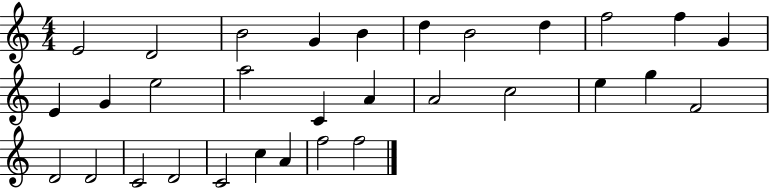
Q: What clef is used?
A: treble